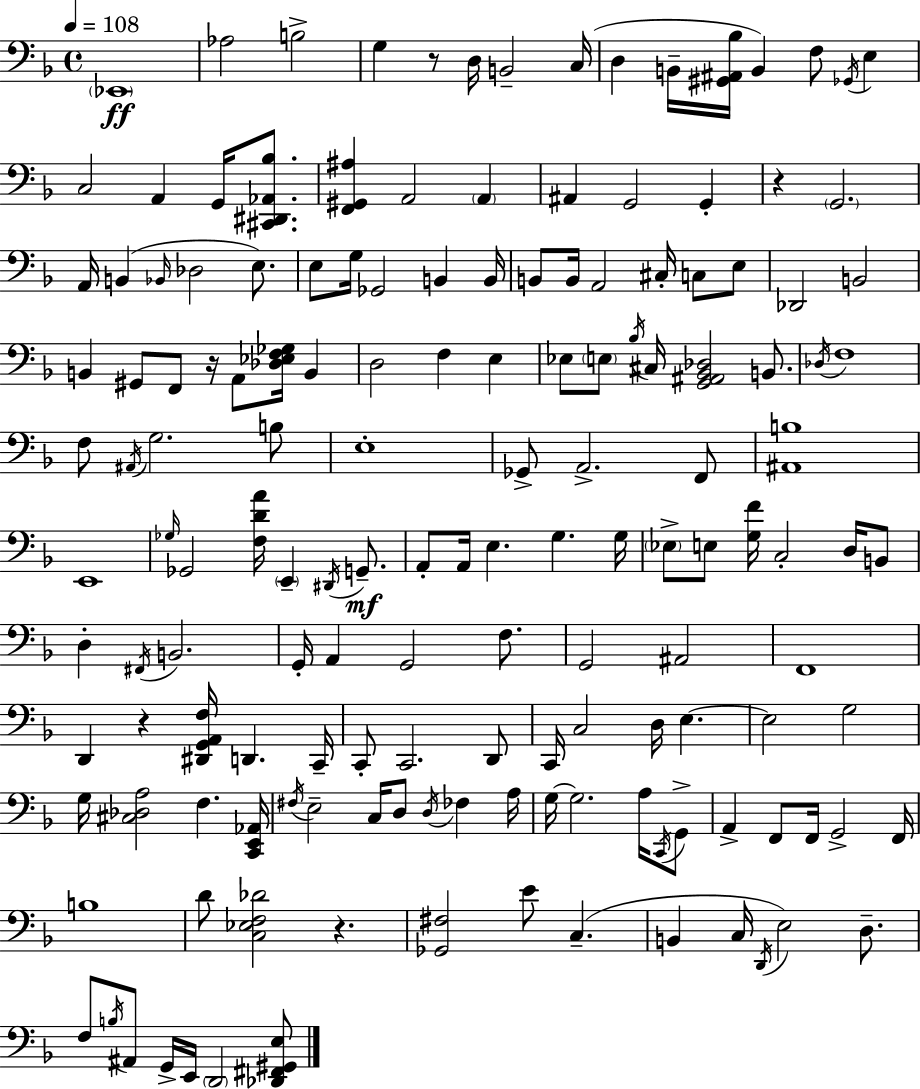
{
  \clef bass
  \time 4/4
  \defaultTimeSignature
  \key d \minor
  \tempo 4 = 108
  \parenthesize ees,1\ff | aes2 b2-> | g4 r8 d16 b,2-- c16( | d4 b,16-- <gis, ais, bes>16 b,4) f8 \acciaccatura { ges,16 } e4 | \break c2 a,4 g,16 <cis, dis, aes, bes>8. | <f, gis, ais>4 a,2 \parenthesize a,4 | ais,4 g,2 g,4-. | r4 \parenthesize g,2. | \break a,16 b,4( \grace { bes,16 } des2 e8.) | e8 g16 ges,2 b,4 b,16 | b,8 b,16 a,2 cis16-. c8 e8 | des,2 b,2 | \break b,4 gis,8 f,8 r16 a,8 <des ees f ges>16 b,4 | d2 f4 e4 | ees8 \parenthesize e8 \acciaccatura { bes16 } cis16 <g, ais, bes, des>2 b,8. | \acciaccatura { des16 } f1 | \break f8 \acciaccatura { ais,16 } g2. b8 | e1-. | ges,8-> a,2.-> f,8 | <ais, b>1 | \break e,1 | \grace { ges16 } ges,2 <f d' a'>16 \parenthesize e,4-- \acciaccatura { dis,16 }\mf g,8.-- | a,8-. a,16 e4. g4. g16 | \parenthesize ees8-> e8 <g f'>16 c2-. d16 b,8 | \break d4-. \acciaccatura { fis,16 } b,2. | g,16-. a,4 g,2 f8. | g,2 ais,2 | f,1 | \break d,4 r4 <dis, g, a, f>16 d,4. c,16-- | c,8-. c,2. d,8 | c,16 c2 d16 e4.~ | e2 g2 | \break g16 <cis des a>2 f4. <c, e, aes,>16 | \acciaccatura { fis16 } e2-- c16 d8 \acciaccatura { d16 } fes4 a16 | g16~ g2. a16 \acciaccatura { c,16 } g,8-> | a,4-> f,8 f,16 g,2-> f,16 | \break b1 | d'8 <c ees f des'>2 r4. | <ges, fis>2 e'8 c4.--( | b,4 c16 \acciaccatura { d,16 } e2) d8.-- | \break f8 \acciaccatura { b16 } ais,8 g,16-> e,16 \parenthesize d,2 <des, fis, gis, e>8 | \bar "|."
}